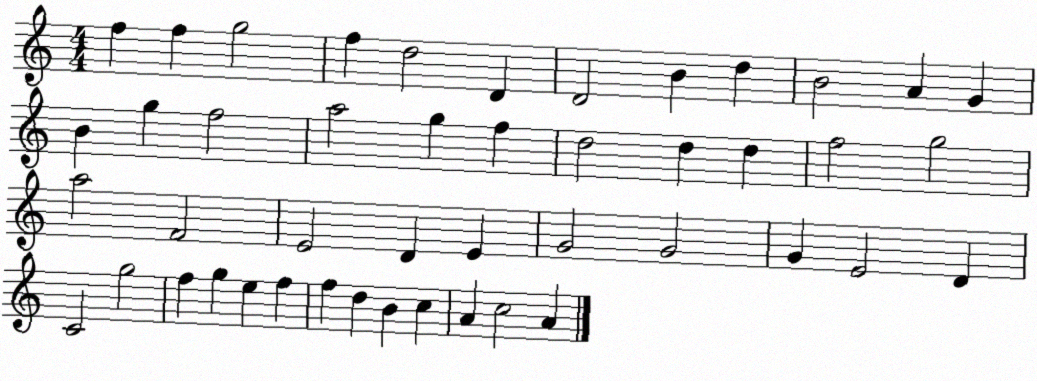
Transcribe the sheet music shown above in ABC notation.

X:1
T:
M:4/4
L:1/8
K:C
f2 f2 g4 | f2 d4 D2 | D4 B2 d2 | B4 A2 G2 |
B2 g2 f4 | a4 g2 f2 | d4 d2 d2 | f4 g4 |
a4 F4 | E4 D2 E2 | G4 G4 | G2 E4 D2 |
C4 g4 | f2 g2 e2 f2 | f2 d2 B2 c2 | A2 c4 A2 |]